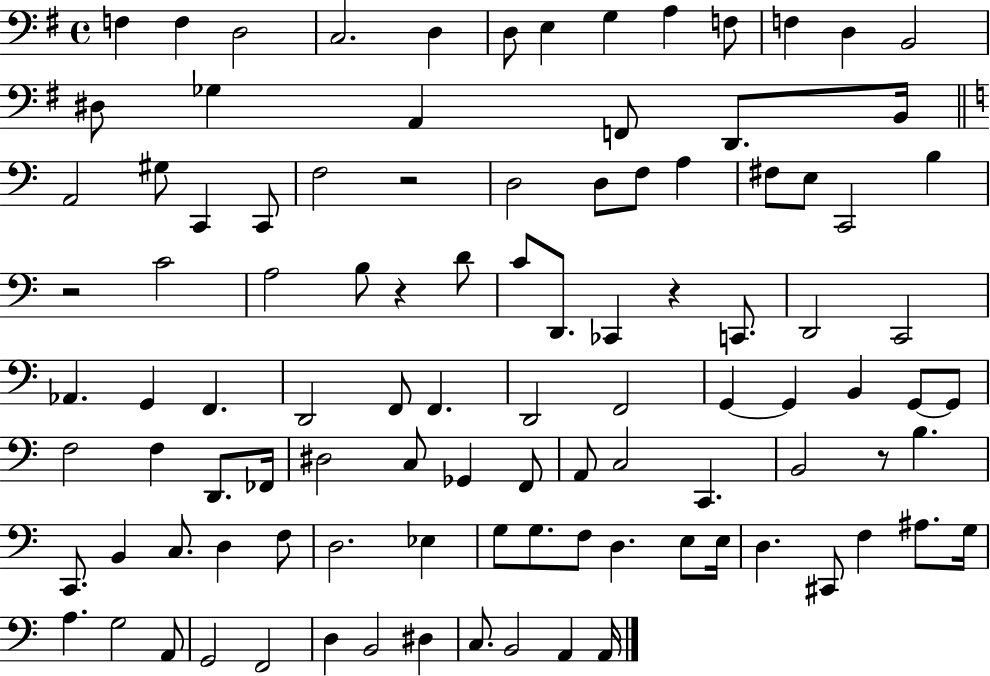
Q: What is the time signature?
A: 4/4